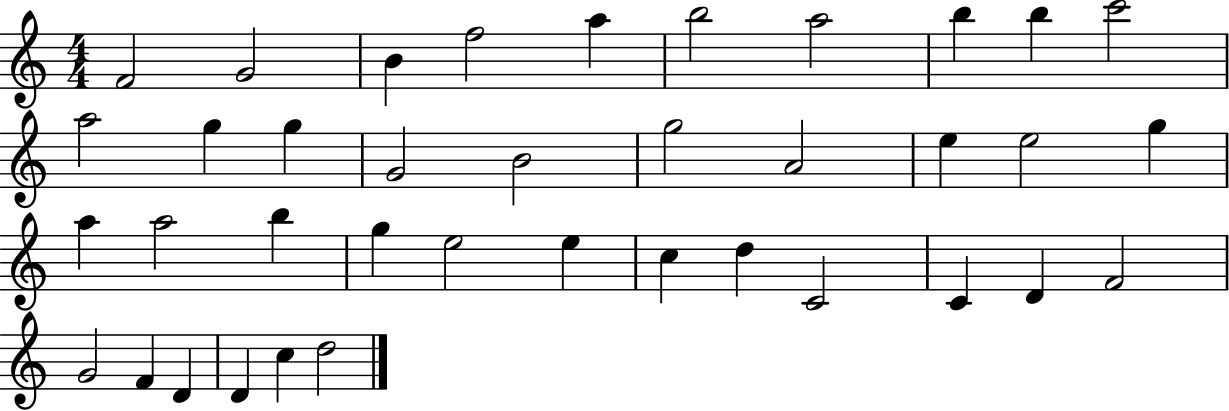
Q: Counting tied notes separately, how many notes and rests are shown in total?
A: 38